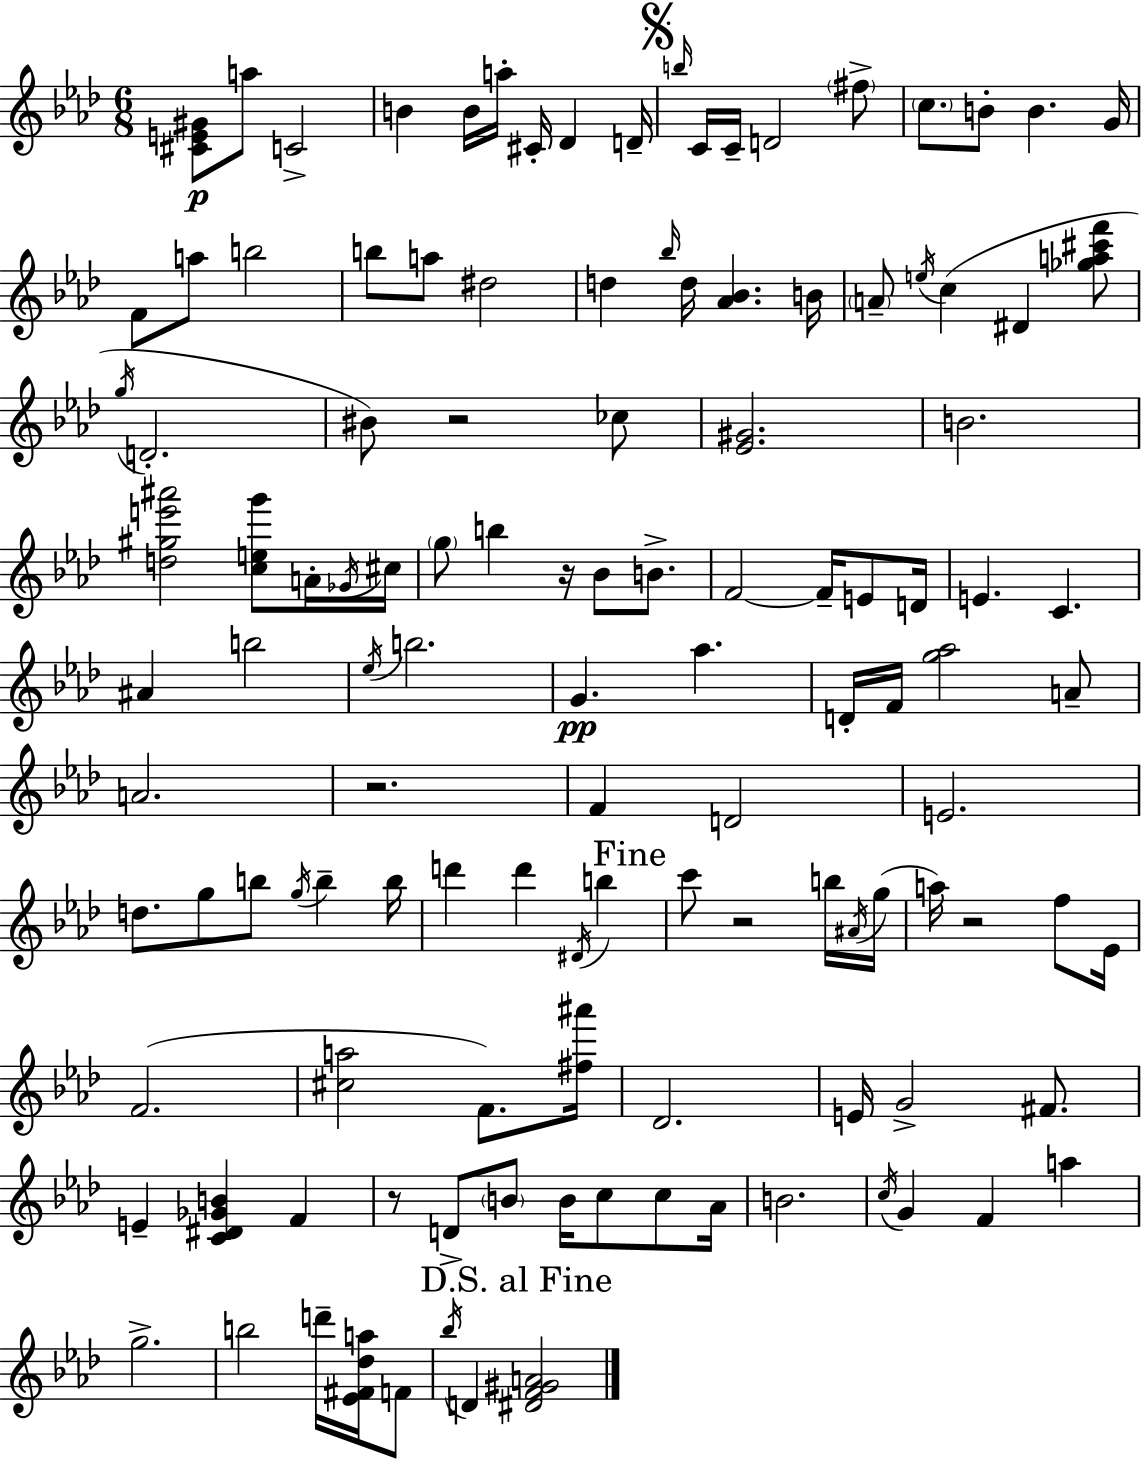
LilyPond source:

{
  \clef treble
  \numericTimeSignature
  \time 6/8
  \key aes \major
  <cis' e' gis'>8\p a''8 c'2-> | b'4 b'16 a''16-. cis'16-. des'4 d'16-- | \mark \markup { \musicglyph "scripts.segno" } \grace { b''16 } c'16 c'16-- d'2 \parenthesize fis''8-> | \parenthesize c''8. b'8-. b'4. g'16 | \break f'8 a''8 b''2 | b''8 a''8 dis''2 | d''4 \grace { bes''16 } d''16 <aes' bes'>4. b'16 | \parenthesize a'8-- \acciaccatura { e''16 } c''4( dis'4 <ges'' a'' cis''' f'''>8 | \break \acciaccatura { g''16 } d'2.-. | bis'8) r2 ces''8 | <ees' gis'>2. | b'2. | \break <d'' gis'' e''' ais'''>2 <c'' e'' g'''>8 a'16-. \acciaccatura { ges'16 } cis''16 | \parenthesize g''8 b''4 r16 bes'8 b'8.-> | f'2~ f'16-- e'8 d'16 | e'4. c'4. | \break ais'4 b''2 | \acciaccatura { ees''16 } b''2. | g'4.\pp aes''4. | d'16-. f'16 <g'' aes''>2 a'8-- | \break a'2. | r2. | f'4 d'2 | e'2. | \break d''8. g''8 b''8 \acciaccatura { g''16 } b''4-- b''16 | d'''4 d'''4 \acciaccatura { dis'16 } b''4 | \once \override Score.RehearsalMark.break-visibility = #begin-of-line-invisible \once \override Score.RehearsalMark.self-alignment-X = #RIGHT \mark "Fine" c'''8 r2 b''16 \acciaccatura { ais'16 }( g''16 | a''16) r2 f''8 ees'16 | \break f'2.( | <cis'' a''>2 f'8.) <fis'' ais'''>16 | des'2. | e'16 g'2-> fis'8. | \break e'4-- <c' dis' ges' b'>4 f'4 | r8 d'8-> \parenthesize b'8 b'16 c''8 c''8 aes'16 | b'2. | \acciaccatura { c''16 } g'4 f'4 a''4 | \break g''2.-> | b''2 d'''16-- <ees' fis' des'' a''>16 f'8 | \acciaccatura { bes''16 } d'4 <dis' f' gis' a'>2 | \once \override Score.RehearsalMark.break-visibility = #begin-of-line-invisible \once \override Score.RehearsalMark.self-alignment-X = #RIGHT \mark "D.S. al Fine" \bar "|."
}